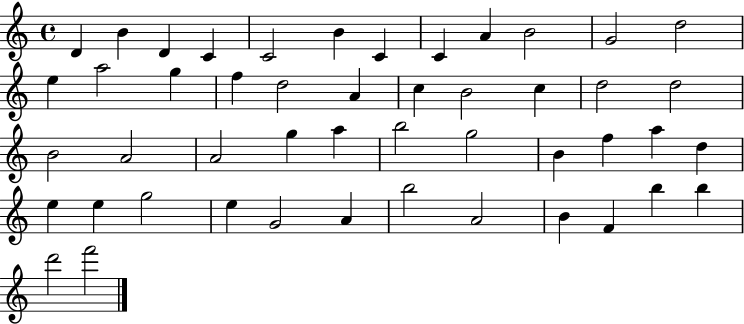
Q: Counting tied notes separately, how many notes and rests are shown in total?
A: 48